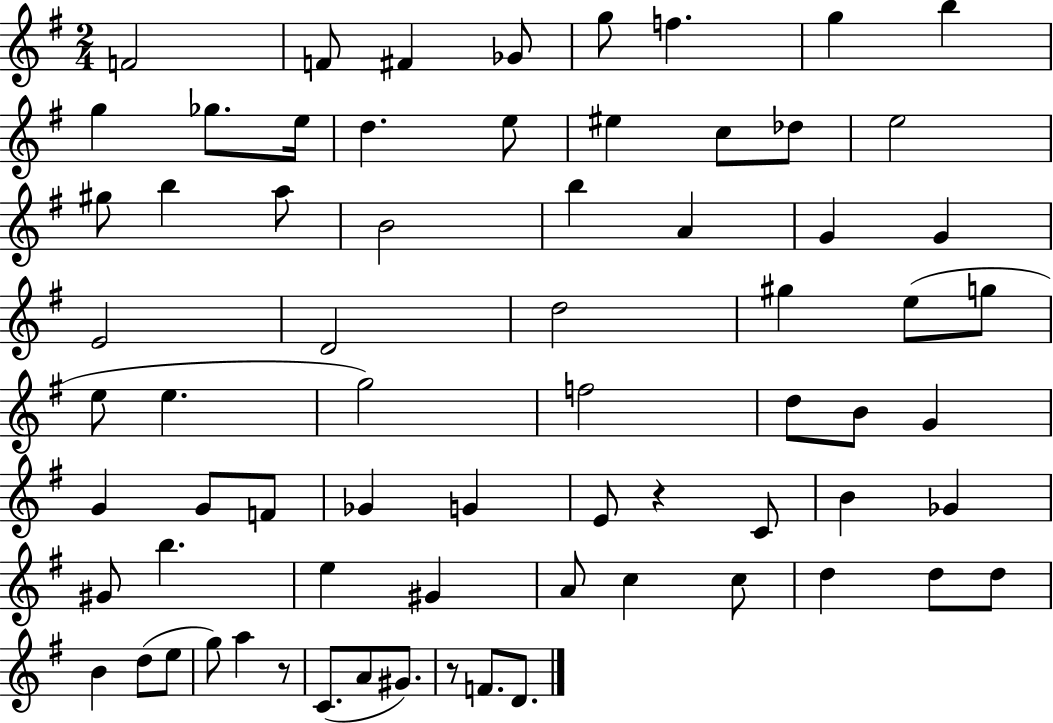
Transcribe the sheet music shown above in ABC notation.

X:1
T:
M:2/4
L:1/8
K:G
=F4 | =F ^F2 _G | g =f3 | g2 b2 |
g2 _g3/2 e/2 | d3 e | ^e2 c _d | e4 |
^g b2 a | B4 | b2 A2 | G2 G2 |
E4 | D4 | d4 | ^g2 (e =g |
e e3 | g4) | =f4 | d B G2 |
G2 G =F | _G2 =G2 | E z2 C | B2 _G2 |
^G b3 | e2 ^G2 | A c2 c | d2 d d |
B2 (d e | g) a2 z | (C3/2 A ^G3/2) | z =F3/2 D3/2 |]